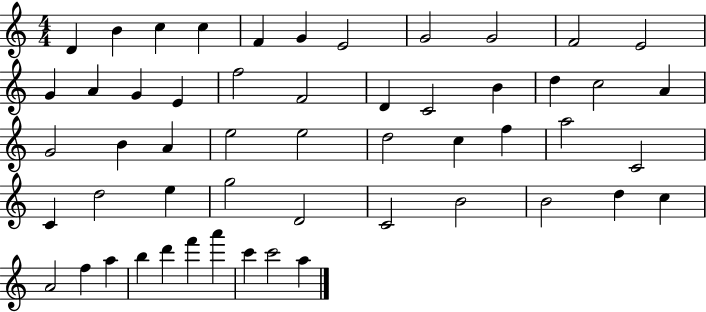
{
  \clef treble
  \numericTimeSignature
  \time 4/4
  \key c \major
  d'4 b'4 c''4 c''4 | f'4 g'4 e'2 | g'2 g'2 | f'2 e'2 | \break g'4 a'4 g'4 e'4 | f''2 f'2 | d'4 c'2 b'4 | d''4 c''2 a'4 | \break g'2 b'4 a'4 | e''2 e''2 | d''2 c''4 f''4 | a''2 c'2 | \break c'4 d''2 e''4 | g''2 d'2 | c'2 b'2 | b'2 d''4 c''4 | \break a'2 f''4 a''4 | b''4 d'''4 f'''4 a'''4 | c'''4 c'''2 a''4 | \bar "|."
}